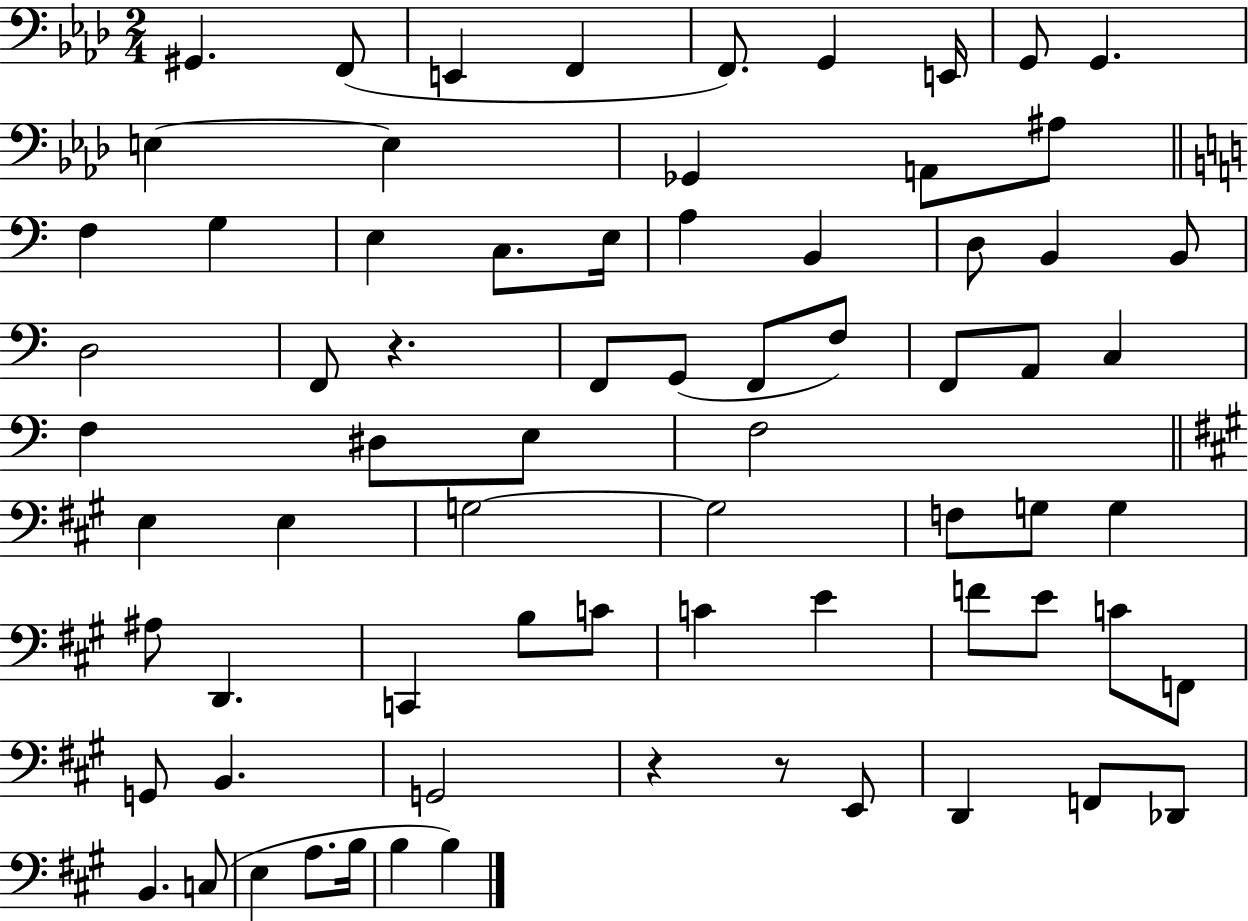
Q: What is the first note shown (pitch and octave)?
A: G#2